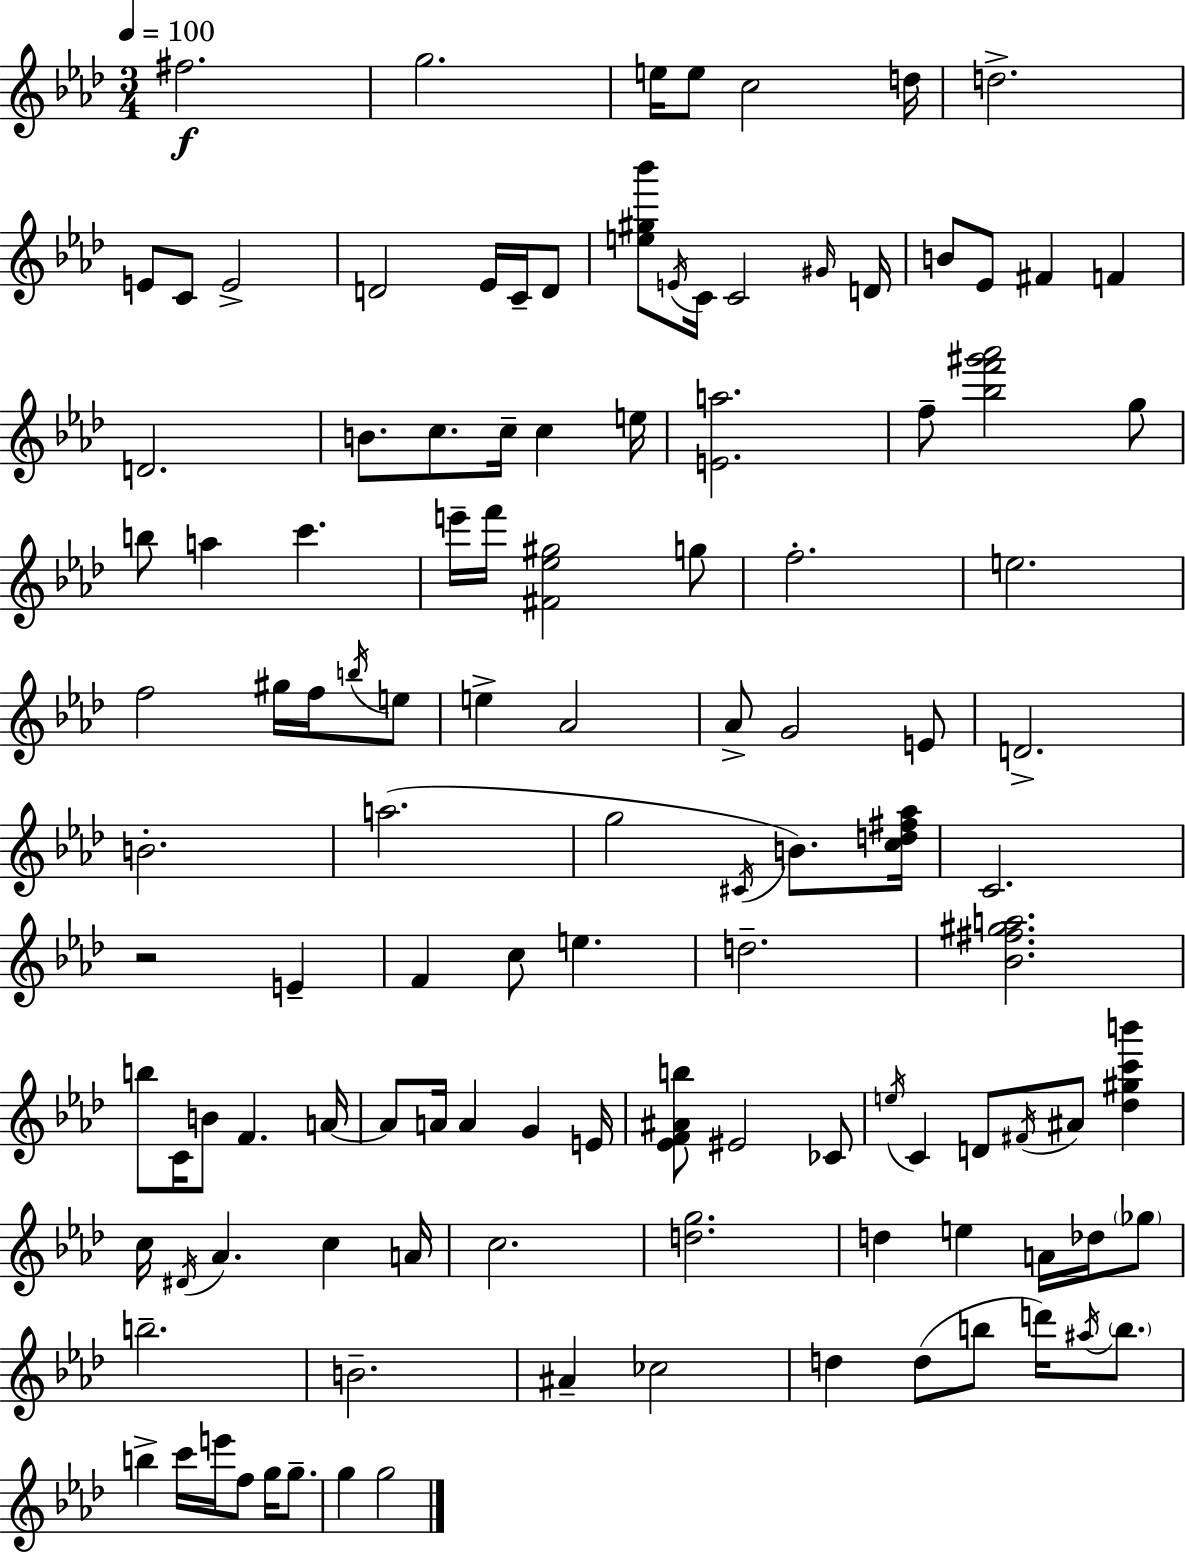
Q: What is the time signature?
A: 3/4